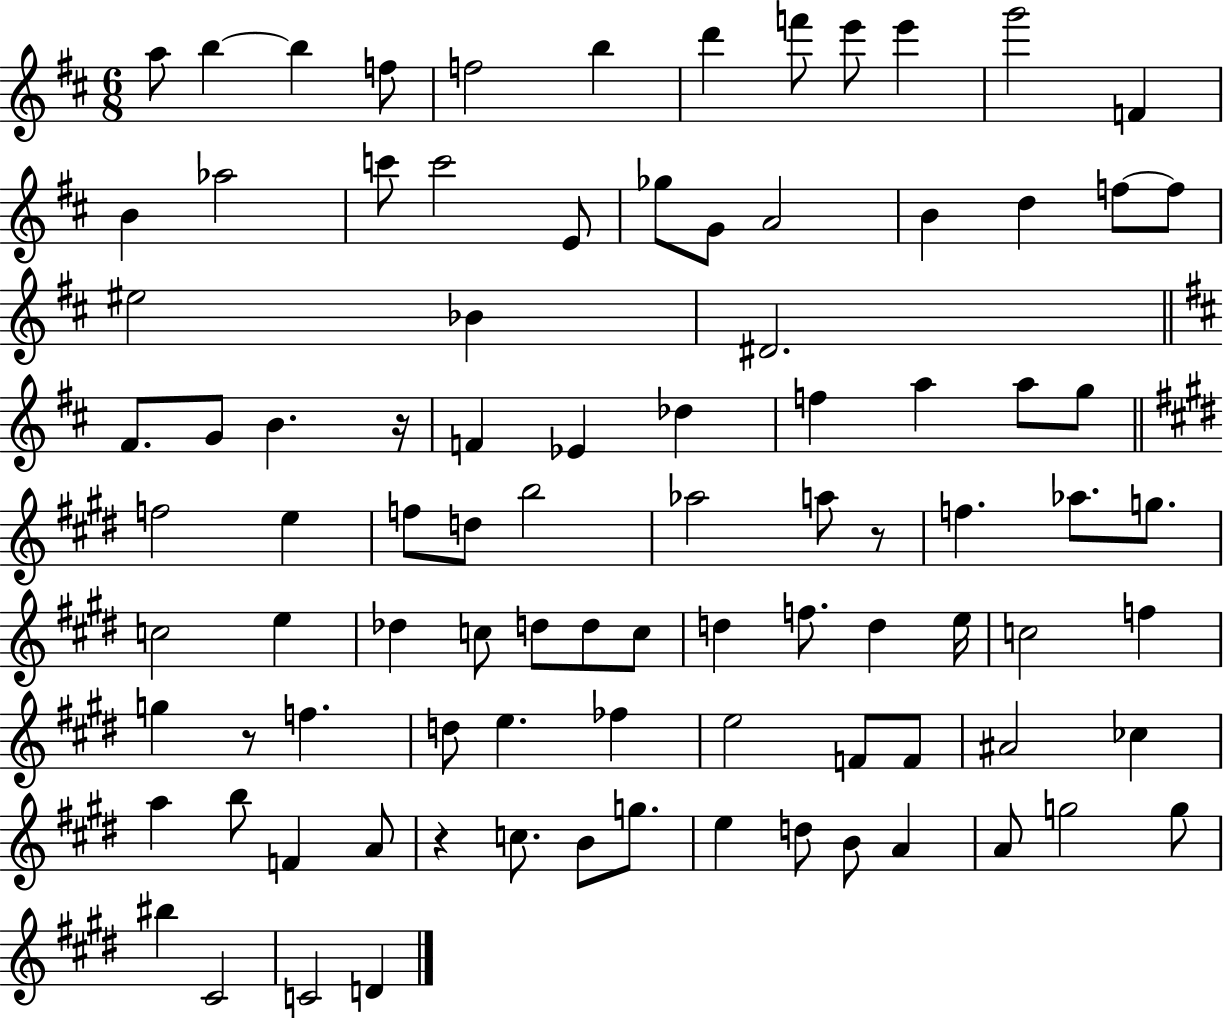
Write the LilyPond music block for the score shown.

{
  \clef treble
  \numericTimeSignature
  \time 6/8
  \key d \major
  a''8 b''4~ b''4 f''8 | f''2 b''4 | d'''4 f'''8 e'''8 e'''4 | g'''2 f'4 | \break b'4 aes''2 | c'''8 c'''2 e'8 | ges''8 g'8 a'2 | b'4 d''4 f''8~ f''8 | \break eis''2 bes'4 | dis'2. | \bar "||" \break \key d \major fis'8. g'8 b'4. r16 | f'4 ees'4 des''4 | f''4 a''4 a''8 g''8 | \bar "||" \break \key e \major f''2 e''4 | f''8 d''8 b''2 | aes''2 a''8 r8 | f''4. aes''8. g''8. | \break c''2 e''4 | des''4 c''8 d''8 d''8 c''8 | d''4 f''8. d''4 e''16 | c''2 f''4 | \break g''4 r8 f''4. | d''8 e''4. fes''4 | e''2 f'8 f'8 | ais'2 ces''4 | \break a''4 b''8 f'4 a'8 | r4 c''8. b'8 g''8. | e''4 d''8 b'8 a'4 | a'8 g''2 g''8 | \break bis''4 cis'2 | c'2 d'4 | \bar "|."
}